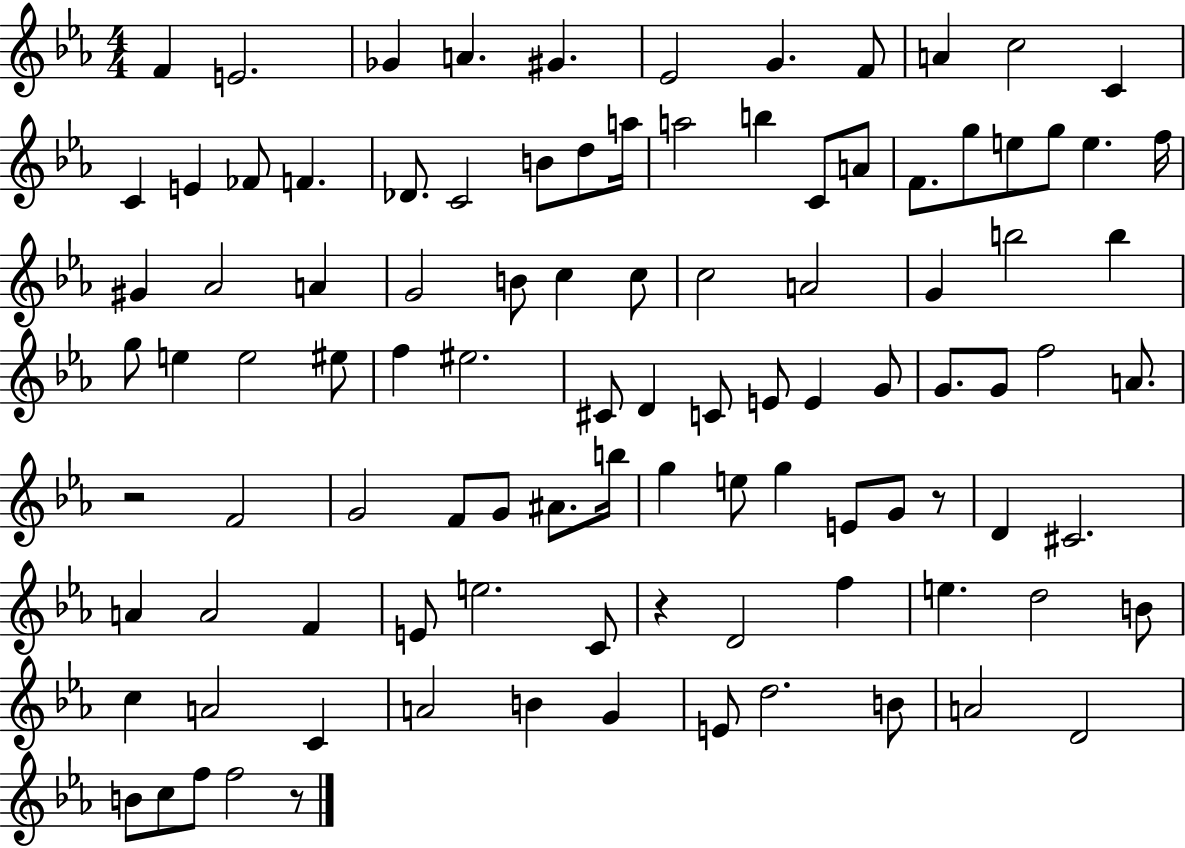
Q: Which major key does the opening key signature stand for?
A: Eb major